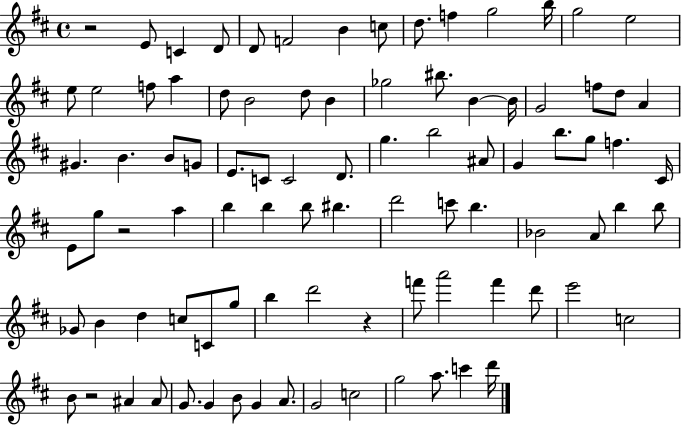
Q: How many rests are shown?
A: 4